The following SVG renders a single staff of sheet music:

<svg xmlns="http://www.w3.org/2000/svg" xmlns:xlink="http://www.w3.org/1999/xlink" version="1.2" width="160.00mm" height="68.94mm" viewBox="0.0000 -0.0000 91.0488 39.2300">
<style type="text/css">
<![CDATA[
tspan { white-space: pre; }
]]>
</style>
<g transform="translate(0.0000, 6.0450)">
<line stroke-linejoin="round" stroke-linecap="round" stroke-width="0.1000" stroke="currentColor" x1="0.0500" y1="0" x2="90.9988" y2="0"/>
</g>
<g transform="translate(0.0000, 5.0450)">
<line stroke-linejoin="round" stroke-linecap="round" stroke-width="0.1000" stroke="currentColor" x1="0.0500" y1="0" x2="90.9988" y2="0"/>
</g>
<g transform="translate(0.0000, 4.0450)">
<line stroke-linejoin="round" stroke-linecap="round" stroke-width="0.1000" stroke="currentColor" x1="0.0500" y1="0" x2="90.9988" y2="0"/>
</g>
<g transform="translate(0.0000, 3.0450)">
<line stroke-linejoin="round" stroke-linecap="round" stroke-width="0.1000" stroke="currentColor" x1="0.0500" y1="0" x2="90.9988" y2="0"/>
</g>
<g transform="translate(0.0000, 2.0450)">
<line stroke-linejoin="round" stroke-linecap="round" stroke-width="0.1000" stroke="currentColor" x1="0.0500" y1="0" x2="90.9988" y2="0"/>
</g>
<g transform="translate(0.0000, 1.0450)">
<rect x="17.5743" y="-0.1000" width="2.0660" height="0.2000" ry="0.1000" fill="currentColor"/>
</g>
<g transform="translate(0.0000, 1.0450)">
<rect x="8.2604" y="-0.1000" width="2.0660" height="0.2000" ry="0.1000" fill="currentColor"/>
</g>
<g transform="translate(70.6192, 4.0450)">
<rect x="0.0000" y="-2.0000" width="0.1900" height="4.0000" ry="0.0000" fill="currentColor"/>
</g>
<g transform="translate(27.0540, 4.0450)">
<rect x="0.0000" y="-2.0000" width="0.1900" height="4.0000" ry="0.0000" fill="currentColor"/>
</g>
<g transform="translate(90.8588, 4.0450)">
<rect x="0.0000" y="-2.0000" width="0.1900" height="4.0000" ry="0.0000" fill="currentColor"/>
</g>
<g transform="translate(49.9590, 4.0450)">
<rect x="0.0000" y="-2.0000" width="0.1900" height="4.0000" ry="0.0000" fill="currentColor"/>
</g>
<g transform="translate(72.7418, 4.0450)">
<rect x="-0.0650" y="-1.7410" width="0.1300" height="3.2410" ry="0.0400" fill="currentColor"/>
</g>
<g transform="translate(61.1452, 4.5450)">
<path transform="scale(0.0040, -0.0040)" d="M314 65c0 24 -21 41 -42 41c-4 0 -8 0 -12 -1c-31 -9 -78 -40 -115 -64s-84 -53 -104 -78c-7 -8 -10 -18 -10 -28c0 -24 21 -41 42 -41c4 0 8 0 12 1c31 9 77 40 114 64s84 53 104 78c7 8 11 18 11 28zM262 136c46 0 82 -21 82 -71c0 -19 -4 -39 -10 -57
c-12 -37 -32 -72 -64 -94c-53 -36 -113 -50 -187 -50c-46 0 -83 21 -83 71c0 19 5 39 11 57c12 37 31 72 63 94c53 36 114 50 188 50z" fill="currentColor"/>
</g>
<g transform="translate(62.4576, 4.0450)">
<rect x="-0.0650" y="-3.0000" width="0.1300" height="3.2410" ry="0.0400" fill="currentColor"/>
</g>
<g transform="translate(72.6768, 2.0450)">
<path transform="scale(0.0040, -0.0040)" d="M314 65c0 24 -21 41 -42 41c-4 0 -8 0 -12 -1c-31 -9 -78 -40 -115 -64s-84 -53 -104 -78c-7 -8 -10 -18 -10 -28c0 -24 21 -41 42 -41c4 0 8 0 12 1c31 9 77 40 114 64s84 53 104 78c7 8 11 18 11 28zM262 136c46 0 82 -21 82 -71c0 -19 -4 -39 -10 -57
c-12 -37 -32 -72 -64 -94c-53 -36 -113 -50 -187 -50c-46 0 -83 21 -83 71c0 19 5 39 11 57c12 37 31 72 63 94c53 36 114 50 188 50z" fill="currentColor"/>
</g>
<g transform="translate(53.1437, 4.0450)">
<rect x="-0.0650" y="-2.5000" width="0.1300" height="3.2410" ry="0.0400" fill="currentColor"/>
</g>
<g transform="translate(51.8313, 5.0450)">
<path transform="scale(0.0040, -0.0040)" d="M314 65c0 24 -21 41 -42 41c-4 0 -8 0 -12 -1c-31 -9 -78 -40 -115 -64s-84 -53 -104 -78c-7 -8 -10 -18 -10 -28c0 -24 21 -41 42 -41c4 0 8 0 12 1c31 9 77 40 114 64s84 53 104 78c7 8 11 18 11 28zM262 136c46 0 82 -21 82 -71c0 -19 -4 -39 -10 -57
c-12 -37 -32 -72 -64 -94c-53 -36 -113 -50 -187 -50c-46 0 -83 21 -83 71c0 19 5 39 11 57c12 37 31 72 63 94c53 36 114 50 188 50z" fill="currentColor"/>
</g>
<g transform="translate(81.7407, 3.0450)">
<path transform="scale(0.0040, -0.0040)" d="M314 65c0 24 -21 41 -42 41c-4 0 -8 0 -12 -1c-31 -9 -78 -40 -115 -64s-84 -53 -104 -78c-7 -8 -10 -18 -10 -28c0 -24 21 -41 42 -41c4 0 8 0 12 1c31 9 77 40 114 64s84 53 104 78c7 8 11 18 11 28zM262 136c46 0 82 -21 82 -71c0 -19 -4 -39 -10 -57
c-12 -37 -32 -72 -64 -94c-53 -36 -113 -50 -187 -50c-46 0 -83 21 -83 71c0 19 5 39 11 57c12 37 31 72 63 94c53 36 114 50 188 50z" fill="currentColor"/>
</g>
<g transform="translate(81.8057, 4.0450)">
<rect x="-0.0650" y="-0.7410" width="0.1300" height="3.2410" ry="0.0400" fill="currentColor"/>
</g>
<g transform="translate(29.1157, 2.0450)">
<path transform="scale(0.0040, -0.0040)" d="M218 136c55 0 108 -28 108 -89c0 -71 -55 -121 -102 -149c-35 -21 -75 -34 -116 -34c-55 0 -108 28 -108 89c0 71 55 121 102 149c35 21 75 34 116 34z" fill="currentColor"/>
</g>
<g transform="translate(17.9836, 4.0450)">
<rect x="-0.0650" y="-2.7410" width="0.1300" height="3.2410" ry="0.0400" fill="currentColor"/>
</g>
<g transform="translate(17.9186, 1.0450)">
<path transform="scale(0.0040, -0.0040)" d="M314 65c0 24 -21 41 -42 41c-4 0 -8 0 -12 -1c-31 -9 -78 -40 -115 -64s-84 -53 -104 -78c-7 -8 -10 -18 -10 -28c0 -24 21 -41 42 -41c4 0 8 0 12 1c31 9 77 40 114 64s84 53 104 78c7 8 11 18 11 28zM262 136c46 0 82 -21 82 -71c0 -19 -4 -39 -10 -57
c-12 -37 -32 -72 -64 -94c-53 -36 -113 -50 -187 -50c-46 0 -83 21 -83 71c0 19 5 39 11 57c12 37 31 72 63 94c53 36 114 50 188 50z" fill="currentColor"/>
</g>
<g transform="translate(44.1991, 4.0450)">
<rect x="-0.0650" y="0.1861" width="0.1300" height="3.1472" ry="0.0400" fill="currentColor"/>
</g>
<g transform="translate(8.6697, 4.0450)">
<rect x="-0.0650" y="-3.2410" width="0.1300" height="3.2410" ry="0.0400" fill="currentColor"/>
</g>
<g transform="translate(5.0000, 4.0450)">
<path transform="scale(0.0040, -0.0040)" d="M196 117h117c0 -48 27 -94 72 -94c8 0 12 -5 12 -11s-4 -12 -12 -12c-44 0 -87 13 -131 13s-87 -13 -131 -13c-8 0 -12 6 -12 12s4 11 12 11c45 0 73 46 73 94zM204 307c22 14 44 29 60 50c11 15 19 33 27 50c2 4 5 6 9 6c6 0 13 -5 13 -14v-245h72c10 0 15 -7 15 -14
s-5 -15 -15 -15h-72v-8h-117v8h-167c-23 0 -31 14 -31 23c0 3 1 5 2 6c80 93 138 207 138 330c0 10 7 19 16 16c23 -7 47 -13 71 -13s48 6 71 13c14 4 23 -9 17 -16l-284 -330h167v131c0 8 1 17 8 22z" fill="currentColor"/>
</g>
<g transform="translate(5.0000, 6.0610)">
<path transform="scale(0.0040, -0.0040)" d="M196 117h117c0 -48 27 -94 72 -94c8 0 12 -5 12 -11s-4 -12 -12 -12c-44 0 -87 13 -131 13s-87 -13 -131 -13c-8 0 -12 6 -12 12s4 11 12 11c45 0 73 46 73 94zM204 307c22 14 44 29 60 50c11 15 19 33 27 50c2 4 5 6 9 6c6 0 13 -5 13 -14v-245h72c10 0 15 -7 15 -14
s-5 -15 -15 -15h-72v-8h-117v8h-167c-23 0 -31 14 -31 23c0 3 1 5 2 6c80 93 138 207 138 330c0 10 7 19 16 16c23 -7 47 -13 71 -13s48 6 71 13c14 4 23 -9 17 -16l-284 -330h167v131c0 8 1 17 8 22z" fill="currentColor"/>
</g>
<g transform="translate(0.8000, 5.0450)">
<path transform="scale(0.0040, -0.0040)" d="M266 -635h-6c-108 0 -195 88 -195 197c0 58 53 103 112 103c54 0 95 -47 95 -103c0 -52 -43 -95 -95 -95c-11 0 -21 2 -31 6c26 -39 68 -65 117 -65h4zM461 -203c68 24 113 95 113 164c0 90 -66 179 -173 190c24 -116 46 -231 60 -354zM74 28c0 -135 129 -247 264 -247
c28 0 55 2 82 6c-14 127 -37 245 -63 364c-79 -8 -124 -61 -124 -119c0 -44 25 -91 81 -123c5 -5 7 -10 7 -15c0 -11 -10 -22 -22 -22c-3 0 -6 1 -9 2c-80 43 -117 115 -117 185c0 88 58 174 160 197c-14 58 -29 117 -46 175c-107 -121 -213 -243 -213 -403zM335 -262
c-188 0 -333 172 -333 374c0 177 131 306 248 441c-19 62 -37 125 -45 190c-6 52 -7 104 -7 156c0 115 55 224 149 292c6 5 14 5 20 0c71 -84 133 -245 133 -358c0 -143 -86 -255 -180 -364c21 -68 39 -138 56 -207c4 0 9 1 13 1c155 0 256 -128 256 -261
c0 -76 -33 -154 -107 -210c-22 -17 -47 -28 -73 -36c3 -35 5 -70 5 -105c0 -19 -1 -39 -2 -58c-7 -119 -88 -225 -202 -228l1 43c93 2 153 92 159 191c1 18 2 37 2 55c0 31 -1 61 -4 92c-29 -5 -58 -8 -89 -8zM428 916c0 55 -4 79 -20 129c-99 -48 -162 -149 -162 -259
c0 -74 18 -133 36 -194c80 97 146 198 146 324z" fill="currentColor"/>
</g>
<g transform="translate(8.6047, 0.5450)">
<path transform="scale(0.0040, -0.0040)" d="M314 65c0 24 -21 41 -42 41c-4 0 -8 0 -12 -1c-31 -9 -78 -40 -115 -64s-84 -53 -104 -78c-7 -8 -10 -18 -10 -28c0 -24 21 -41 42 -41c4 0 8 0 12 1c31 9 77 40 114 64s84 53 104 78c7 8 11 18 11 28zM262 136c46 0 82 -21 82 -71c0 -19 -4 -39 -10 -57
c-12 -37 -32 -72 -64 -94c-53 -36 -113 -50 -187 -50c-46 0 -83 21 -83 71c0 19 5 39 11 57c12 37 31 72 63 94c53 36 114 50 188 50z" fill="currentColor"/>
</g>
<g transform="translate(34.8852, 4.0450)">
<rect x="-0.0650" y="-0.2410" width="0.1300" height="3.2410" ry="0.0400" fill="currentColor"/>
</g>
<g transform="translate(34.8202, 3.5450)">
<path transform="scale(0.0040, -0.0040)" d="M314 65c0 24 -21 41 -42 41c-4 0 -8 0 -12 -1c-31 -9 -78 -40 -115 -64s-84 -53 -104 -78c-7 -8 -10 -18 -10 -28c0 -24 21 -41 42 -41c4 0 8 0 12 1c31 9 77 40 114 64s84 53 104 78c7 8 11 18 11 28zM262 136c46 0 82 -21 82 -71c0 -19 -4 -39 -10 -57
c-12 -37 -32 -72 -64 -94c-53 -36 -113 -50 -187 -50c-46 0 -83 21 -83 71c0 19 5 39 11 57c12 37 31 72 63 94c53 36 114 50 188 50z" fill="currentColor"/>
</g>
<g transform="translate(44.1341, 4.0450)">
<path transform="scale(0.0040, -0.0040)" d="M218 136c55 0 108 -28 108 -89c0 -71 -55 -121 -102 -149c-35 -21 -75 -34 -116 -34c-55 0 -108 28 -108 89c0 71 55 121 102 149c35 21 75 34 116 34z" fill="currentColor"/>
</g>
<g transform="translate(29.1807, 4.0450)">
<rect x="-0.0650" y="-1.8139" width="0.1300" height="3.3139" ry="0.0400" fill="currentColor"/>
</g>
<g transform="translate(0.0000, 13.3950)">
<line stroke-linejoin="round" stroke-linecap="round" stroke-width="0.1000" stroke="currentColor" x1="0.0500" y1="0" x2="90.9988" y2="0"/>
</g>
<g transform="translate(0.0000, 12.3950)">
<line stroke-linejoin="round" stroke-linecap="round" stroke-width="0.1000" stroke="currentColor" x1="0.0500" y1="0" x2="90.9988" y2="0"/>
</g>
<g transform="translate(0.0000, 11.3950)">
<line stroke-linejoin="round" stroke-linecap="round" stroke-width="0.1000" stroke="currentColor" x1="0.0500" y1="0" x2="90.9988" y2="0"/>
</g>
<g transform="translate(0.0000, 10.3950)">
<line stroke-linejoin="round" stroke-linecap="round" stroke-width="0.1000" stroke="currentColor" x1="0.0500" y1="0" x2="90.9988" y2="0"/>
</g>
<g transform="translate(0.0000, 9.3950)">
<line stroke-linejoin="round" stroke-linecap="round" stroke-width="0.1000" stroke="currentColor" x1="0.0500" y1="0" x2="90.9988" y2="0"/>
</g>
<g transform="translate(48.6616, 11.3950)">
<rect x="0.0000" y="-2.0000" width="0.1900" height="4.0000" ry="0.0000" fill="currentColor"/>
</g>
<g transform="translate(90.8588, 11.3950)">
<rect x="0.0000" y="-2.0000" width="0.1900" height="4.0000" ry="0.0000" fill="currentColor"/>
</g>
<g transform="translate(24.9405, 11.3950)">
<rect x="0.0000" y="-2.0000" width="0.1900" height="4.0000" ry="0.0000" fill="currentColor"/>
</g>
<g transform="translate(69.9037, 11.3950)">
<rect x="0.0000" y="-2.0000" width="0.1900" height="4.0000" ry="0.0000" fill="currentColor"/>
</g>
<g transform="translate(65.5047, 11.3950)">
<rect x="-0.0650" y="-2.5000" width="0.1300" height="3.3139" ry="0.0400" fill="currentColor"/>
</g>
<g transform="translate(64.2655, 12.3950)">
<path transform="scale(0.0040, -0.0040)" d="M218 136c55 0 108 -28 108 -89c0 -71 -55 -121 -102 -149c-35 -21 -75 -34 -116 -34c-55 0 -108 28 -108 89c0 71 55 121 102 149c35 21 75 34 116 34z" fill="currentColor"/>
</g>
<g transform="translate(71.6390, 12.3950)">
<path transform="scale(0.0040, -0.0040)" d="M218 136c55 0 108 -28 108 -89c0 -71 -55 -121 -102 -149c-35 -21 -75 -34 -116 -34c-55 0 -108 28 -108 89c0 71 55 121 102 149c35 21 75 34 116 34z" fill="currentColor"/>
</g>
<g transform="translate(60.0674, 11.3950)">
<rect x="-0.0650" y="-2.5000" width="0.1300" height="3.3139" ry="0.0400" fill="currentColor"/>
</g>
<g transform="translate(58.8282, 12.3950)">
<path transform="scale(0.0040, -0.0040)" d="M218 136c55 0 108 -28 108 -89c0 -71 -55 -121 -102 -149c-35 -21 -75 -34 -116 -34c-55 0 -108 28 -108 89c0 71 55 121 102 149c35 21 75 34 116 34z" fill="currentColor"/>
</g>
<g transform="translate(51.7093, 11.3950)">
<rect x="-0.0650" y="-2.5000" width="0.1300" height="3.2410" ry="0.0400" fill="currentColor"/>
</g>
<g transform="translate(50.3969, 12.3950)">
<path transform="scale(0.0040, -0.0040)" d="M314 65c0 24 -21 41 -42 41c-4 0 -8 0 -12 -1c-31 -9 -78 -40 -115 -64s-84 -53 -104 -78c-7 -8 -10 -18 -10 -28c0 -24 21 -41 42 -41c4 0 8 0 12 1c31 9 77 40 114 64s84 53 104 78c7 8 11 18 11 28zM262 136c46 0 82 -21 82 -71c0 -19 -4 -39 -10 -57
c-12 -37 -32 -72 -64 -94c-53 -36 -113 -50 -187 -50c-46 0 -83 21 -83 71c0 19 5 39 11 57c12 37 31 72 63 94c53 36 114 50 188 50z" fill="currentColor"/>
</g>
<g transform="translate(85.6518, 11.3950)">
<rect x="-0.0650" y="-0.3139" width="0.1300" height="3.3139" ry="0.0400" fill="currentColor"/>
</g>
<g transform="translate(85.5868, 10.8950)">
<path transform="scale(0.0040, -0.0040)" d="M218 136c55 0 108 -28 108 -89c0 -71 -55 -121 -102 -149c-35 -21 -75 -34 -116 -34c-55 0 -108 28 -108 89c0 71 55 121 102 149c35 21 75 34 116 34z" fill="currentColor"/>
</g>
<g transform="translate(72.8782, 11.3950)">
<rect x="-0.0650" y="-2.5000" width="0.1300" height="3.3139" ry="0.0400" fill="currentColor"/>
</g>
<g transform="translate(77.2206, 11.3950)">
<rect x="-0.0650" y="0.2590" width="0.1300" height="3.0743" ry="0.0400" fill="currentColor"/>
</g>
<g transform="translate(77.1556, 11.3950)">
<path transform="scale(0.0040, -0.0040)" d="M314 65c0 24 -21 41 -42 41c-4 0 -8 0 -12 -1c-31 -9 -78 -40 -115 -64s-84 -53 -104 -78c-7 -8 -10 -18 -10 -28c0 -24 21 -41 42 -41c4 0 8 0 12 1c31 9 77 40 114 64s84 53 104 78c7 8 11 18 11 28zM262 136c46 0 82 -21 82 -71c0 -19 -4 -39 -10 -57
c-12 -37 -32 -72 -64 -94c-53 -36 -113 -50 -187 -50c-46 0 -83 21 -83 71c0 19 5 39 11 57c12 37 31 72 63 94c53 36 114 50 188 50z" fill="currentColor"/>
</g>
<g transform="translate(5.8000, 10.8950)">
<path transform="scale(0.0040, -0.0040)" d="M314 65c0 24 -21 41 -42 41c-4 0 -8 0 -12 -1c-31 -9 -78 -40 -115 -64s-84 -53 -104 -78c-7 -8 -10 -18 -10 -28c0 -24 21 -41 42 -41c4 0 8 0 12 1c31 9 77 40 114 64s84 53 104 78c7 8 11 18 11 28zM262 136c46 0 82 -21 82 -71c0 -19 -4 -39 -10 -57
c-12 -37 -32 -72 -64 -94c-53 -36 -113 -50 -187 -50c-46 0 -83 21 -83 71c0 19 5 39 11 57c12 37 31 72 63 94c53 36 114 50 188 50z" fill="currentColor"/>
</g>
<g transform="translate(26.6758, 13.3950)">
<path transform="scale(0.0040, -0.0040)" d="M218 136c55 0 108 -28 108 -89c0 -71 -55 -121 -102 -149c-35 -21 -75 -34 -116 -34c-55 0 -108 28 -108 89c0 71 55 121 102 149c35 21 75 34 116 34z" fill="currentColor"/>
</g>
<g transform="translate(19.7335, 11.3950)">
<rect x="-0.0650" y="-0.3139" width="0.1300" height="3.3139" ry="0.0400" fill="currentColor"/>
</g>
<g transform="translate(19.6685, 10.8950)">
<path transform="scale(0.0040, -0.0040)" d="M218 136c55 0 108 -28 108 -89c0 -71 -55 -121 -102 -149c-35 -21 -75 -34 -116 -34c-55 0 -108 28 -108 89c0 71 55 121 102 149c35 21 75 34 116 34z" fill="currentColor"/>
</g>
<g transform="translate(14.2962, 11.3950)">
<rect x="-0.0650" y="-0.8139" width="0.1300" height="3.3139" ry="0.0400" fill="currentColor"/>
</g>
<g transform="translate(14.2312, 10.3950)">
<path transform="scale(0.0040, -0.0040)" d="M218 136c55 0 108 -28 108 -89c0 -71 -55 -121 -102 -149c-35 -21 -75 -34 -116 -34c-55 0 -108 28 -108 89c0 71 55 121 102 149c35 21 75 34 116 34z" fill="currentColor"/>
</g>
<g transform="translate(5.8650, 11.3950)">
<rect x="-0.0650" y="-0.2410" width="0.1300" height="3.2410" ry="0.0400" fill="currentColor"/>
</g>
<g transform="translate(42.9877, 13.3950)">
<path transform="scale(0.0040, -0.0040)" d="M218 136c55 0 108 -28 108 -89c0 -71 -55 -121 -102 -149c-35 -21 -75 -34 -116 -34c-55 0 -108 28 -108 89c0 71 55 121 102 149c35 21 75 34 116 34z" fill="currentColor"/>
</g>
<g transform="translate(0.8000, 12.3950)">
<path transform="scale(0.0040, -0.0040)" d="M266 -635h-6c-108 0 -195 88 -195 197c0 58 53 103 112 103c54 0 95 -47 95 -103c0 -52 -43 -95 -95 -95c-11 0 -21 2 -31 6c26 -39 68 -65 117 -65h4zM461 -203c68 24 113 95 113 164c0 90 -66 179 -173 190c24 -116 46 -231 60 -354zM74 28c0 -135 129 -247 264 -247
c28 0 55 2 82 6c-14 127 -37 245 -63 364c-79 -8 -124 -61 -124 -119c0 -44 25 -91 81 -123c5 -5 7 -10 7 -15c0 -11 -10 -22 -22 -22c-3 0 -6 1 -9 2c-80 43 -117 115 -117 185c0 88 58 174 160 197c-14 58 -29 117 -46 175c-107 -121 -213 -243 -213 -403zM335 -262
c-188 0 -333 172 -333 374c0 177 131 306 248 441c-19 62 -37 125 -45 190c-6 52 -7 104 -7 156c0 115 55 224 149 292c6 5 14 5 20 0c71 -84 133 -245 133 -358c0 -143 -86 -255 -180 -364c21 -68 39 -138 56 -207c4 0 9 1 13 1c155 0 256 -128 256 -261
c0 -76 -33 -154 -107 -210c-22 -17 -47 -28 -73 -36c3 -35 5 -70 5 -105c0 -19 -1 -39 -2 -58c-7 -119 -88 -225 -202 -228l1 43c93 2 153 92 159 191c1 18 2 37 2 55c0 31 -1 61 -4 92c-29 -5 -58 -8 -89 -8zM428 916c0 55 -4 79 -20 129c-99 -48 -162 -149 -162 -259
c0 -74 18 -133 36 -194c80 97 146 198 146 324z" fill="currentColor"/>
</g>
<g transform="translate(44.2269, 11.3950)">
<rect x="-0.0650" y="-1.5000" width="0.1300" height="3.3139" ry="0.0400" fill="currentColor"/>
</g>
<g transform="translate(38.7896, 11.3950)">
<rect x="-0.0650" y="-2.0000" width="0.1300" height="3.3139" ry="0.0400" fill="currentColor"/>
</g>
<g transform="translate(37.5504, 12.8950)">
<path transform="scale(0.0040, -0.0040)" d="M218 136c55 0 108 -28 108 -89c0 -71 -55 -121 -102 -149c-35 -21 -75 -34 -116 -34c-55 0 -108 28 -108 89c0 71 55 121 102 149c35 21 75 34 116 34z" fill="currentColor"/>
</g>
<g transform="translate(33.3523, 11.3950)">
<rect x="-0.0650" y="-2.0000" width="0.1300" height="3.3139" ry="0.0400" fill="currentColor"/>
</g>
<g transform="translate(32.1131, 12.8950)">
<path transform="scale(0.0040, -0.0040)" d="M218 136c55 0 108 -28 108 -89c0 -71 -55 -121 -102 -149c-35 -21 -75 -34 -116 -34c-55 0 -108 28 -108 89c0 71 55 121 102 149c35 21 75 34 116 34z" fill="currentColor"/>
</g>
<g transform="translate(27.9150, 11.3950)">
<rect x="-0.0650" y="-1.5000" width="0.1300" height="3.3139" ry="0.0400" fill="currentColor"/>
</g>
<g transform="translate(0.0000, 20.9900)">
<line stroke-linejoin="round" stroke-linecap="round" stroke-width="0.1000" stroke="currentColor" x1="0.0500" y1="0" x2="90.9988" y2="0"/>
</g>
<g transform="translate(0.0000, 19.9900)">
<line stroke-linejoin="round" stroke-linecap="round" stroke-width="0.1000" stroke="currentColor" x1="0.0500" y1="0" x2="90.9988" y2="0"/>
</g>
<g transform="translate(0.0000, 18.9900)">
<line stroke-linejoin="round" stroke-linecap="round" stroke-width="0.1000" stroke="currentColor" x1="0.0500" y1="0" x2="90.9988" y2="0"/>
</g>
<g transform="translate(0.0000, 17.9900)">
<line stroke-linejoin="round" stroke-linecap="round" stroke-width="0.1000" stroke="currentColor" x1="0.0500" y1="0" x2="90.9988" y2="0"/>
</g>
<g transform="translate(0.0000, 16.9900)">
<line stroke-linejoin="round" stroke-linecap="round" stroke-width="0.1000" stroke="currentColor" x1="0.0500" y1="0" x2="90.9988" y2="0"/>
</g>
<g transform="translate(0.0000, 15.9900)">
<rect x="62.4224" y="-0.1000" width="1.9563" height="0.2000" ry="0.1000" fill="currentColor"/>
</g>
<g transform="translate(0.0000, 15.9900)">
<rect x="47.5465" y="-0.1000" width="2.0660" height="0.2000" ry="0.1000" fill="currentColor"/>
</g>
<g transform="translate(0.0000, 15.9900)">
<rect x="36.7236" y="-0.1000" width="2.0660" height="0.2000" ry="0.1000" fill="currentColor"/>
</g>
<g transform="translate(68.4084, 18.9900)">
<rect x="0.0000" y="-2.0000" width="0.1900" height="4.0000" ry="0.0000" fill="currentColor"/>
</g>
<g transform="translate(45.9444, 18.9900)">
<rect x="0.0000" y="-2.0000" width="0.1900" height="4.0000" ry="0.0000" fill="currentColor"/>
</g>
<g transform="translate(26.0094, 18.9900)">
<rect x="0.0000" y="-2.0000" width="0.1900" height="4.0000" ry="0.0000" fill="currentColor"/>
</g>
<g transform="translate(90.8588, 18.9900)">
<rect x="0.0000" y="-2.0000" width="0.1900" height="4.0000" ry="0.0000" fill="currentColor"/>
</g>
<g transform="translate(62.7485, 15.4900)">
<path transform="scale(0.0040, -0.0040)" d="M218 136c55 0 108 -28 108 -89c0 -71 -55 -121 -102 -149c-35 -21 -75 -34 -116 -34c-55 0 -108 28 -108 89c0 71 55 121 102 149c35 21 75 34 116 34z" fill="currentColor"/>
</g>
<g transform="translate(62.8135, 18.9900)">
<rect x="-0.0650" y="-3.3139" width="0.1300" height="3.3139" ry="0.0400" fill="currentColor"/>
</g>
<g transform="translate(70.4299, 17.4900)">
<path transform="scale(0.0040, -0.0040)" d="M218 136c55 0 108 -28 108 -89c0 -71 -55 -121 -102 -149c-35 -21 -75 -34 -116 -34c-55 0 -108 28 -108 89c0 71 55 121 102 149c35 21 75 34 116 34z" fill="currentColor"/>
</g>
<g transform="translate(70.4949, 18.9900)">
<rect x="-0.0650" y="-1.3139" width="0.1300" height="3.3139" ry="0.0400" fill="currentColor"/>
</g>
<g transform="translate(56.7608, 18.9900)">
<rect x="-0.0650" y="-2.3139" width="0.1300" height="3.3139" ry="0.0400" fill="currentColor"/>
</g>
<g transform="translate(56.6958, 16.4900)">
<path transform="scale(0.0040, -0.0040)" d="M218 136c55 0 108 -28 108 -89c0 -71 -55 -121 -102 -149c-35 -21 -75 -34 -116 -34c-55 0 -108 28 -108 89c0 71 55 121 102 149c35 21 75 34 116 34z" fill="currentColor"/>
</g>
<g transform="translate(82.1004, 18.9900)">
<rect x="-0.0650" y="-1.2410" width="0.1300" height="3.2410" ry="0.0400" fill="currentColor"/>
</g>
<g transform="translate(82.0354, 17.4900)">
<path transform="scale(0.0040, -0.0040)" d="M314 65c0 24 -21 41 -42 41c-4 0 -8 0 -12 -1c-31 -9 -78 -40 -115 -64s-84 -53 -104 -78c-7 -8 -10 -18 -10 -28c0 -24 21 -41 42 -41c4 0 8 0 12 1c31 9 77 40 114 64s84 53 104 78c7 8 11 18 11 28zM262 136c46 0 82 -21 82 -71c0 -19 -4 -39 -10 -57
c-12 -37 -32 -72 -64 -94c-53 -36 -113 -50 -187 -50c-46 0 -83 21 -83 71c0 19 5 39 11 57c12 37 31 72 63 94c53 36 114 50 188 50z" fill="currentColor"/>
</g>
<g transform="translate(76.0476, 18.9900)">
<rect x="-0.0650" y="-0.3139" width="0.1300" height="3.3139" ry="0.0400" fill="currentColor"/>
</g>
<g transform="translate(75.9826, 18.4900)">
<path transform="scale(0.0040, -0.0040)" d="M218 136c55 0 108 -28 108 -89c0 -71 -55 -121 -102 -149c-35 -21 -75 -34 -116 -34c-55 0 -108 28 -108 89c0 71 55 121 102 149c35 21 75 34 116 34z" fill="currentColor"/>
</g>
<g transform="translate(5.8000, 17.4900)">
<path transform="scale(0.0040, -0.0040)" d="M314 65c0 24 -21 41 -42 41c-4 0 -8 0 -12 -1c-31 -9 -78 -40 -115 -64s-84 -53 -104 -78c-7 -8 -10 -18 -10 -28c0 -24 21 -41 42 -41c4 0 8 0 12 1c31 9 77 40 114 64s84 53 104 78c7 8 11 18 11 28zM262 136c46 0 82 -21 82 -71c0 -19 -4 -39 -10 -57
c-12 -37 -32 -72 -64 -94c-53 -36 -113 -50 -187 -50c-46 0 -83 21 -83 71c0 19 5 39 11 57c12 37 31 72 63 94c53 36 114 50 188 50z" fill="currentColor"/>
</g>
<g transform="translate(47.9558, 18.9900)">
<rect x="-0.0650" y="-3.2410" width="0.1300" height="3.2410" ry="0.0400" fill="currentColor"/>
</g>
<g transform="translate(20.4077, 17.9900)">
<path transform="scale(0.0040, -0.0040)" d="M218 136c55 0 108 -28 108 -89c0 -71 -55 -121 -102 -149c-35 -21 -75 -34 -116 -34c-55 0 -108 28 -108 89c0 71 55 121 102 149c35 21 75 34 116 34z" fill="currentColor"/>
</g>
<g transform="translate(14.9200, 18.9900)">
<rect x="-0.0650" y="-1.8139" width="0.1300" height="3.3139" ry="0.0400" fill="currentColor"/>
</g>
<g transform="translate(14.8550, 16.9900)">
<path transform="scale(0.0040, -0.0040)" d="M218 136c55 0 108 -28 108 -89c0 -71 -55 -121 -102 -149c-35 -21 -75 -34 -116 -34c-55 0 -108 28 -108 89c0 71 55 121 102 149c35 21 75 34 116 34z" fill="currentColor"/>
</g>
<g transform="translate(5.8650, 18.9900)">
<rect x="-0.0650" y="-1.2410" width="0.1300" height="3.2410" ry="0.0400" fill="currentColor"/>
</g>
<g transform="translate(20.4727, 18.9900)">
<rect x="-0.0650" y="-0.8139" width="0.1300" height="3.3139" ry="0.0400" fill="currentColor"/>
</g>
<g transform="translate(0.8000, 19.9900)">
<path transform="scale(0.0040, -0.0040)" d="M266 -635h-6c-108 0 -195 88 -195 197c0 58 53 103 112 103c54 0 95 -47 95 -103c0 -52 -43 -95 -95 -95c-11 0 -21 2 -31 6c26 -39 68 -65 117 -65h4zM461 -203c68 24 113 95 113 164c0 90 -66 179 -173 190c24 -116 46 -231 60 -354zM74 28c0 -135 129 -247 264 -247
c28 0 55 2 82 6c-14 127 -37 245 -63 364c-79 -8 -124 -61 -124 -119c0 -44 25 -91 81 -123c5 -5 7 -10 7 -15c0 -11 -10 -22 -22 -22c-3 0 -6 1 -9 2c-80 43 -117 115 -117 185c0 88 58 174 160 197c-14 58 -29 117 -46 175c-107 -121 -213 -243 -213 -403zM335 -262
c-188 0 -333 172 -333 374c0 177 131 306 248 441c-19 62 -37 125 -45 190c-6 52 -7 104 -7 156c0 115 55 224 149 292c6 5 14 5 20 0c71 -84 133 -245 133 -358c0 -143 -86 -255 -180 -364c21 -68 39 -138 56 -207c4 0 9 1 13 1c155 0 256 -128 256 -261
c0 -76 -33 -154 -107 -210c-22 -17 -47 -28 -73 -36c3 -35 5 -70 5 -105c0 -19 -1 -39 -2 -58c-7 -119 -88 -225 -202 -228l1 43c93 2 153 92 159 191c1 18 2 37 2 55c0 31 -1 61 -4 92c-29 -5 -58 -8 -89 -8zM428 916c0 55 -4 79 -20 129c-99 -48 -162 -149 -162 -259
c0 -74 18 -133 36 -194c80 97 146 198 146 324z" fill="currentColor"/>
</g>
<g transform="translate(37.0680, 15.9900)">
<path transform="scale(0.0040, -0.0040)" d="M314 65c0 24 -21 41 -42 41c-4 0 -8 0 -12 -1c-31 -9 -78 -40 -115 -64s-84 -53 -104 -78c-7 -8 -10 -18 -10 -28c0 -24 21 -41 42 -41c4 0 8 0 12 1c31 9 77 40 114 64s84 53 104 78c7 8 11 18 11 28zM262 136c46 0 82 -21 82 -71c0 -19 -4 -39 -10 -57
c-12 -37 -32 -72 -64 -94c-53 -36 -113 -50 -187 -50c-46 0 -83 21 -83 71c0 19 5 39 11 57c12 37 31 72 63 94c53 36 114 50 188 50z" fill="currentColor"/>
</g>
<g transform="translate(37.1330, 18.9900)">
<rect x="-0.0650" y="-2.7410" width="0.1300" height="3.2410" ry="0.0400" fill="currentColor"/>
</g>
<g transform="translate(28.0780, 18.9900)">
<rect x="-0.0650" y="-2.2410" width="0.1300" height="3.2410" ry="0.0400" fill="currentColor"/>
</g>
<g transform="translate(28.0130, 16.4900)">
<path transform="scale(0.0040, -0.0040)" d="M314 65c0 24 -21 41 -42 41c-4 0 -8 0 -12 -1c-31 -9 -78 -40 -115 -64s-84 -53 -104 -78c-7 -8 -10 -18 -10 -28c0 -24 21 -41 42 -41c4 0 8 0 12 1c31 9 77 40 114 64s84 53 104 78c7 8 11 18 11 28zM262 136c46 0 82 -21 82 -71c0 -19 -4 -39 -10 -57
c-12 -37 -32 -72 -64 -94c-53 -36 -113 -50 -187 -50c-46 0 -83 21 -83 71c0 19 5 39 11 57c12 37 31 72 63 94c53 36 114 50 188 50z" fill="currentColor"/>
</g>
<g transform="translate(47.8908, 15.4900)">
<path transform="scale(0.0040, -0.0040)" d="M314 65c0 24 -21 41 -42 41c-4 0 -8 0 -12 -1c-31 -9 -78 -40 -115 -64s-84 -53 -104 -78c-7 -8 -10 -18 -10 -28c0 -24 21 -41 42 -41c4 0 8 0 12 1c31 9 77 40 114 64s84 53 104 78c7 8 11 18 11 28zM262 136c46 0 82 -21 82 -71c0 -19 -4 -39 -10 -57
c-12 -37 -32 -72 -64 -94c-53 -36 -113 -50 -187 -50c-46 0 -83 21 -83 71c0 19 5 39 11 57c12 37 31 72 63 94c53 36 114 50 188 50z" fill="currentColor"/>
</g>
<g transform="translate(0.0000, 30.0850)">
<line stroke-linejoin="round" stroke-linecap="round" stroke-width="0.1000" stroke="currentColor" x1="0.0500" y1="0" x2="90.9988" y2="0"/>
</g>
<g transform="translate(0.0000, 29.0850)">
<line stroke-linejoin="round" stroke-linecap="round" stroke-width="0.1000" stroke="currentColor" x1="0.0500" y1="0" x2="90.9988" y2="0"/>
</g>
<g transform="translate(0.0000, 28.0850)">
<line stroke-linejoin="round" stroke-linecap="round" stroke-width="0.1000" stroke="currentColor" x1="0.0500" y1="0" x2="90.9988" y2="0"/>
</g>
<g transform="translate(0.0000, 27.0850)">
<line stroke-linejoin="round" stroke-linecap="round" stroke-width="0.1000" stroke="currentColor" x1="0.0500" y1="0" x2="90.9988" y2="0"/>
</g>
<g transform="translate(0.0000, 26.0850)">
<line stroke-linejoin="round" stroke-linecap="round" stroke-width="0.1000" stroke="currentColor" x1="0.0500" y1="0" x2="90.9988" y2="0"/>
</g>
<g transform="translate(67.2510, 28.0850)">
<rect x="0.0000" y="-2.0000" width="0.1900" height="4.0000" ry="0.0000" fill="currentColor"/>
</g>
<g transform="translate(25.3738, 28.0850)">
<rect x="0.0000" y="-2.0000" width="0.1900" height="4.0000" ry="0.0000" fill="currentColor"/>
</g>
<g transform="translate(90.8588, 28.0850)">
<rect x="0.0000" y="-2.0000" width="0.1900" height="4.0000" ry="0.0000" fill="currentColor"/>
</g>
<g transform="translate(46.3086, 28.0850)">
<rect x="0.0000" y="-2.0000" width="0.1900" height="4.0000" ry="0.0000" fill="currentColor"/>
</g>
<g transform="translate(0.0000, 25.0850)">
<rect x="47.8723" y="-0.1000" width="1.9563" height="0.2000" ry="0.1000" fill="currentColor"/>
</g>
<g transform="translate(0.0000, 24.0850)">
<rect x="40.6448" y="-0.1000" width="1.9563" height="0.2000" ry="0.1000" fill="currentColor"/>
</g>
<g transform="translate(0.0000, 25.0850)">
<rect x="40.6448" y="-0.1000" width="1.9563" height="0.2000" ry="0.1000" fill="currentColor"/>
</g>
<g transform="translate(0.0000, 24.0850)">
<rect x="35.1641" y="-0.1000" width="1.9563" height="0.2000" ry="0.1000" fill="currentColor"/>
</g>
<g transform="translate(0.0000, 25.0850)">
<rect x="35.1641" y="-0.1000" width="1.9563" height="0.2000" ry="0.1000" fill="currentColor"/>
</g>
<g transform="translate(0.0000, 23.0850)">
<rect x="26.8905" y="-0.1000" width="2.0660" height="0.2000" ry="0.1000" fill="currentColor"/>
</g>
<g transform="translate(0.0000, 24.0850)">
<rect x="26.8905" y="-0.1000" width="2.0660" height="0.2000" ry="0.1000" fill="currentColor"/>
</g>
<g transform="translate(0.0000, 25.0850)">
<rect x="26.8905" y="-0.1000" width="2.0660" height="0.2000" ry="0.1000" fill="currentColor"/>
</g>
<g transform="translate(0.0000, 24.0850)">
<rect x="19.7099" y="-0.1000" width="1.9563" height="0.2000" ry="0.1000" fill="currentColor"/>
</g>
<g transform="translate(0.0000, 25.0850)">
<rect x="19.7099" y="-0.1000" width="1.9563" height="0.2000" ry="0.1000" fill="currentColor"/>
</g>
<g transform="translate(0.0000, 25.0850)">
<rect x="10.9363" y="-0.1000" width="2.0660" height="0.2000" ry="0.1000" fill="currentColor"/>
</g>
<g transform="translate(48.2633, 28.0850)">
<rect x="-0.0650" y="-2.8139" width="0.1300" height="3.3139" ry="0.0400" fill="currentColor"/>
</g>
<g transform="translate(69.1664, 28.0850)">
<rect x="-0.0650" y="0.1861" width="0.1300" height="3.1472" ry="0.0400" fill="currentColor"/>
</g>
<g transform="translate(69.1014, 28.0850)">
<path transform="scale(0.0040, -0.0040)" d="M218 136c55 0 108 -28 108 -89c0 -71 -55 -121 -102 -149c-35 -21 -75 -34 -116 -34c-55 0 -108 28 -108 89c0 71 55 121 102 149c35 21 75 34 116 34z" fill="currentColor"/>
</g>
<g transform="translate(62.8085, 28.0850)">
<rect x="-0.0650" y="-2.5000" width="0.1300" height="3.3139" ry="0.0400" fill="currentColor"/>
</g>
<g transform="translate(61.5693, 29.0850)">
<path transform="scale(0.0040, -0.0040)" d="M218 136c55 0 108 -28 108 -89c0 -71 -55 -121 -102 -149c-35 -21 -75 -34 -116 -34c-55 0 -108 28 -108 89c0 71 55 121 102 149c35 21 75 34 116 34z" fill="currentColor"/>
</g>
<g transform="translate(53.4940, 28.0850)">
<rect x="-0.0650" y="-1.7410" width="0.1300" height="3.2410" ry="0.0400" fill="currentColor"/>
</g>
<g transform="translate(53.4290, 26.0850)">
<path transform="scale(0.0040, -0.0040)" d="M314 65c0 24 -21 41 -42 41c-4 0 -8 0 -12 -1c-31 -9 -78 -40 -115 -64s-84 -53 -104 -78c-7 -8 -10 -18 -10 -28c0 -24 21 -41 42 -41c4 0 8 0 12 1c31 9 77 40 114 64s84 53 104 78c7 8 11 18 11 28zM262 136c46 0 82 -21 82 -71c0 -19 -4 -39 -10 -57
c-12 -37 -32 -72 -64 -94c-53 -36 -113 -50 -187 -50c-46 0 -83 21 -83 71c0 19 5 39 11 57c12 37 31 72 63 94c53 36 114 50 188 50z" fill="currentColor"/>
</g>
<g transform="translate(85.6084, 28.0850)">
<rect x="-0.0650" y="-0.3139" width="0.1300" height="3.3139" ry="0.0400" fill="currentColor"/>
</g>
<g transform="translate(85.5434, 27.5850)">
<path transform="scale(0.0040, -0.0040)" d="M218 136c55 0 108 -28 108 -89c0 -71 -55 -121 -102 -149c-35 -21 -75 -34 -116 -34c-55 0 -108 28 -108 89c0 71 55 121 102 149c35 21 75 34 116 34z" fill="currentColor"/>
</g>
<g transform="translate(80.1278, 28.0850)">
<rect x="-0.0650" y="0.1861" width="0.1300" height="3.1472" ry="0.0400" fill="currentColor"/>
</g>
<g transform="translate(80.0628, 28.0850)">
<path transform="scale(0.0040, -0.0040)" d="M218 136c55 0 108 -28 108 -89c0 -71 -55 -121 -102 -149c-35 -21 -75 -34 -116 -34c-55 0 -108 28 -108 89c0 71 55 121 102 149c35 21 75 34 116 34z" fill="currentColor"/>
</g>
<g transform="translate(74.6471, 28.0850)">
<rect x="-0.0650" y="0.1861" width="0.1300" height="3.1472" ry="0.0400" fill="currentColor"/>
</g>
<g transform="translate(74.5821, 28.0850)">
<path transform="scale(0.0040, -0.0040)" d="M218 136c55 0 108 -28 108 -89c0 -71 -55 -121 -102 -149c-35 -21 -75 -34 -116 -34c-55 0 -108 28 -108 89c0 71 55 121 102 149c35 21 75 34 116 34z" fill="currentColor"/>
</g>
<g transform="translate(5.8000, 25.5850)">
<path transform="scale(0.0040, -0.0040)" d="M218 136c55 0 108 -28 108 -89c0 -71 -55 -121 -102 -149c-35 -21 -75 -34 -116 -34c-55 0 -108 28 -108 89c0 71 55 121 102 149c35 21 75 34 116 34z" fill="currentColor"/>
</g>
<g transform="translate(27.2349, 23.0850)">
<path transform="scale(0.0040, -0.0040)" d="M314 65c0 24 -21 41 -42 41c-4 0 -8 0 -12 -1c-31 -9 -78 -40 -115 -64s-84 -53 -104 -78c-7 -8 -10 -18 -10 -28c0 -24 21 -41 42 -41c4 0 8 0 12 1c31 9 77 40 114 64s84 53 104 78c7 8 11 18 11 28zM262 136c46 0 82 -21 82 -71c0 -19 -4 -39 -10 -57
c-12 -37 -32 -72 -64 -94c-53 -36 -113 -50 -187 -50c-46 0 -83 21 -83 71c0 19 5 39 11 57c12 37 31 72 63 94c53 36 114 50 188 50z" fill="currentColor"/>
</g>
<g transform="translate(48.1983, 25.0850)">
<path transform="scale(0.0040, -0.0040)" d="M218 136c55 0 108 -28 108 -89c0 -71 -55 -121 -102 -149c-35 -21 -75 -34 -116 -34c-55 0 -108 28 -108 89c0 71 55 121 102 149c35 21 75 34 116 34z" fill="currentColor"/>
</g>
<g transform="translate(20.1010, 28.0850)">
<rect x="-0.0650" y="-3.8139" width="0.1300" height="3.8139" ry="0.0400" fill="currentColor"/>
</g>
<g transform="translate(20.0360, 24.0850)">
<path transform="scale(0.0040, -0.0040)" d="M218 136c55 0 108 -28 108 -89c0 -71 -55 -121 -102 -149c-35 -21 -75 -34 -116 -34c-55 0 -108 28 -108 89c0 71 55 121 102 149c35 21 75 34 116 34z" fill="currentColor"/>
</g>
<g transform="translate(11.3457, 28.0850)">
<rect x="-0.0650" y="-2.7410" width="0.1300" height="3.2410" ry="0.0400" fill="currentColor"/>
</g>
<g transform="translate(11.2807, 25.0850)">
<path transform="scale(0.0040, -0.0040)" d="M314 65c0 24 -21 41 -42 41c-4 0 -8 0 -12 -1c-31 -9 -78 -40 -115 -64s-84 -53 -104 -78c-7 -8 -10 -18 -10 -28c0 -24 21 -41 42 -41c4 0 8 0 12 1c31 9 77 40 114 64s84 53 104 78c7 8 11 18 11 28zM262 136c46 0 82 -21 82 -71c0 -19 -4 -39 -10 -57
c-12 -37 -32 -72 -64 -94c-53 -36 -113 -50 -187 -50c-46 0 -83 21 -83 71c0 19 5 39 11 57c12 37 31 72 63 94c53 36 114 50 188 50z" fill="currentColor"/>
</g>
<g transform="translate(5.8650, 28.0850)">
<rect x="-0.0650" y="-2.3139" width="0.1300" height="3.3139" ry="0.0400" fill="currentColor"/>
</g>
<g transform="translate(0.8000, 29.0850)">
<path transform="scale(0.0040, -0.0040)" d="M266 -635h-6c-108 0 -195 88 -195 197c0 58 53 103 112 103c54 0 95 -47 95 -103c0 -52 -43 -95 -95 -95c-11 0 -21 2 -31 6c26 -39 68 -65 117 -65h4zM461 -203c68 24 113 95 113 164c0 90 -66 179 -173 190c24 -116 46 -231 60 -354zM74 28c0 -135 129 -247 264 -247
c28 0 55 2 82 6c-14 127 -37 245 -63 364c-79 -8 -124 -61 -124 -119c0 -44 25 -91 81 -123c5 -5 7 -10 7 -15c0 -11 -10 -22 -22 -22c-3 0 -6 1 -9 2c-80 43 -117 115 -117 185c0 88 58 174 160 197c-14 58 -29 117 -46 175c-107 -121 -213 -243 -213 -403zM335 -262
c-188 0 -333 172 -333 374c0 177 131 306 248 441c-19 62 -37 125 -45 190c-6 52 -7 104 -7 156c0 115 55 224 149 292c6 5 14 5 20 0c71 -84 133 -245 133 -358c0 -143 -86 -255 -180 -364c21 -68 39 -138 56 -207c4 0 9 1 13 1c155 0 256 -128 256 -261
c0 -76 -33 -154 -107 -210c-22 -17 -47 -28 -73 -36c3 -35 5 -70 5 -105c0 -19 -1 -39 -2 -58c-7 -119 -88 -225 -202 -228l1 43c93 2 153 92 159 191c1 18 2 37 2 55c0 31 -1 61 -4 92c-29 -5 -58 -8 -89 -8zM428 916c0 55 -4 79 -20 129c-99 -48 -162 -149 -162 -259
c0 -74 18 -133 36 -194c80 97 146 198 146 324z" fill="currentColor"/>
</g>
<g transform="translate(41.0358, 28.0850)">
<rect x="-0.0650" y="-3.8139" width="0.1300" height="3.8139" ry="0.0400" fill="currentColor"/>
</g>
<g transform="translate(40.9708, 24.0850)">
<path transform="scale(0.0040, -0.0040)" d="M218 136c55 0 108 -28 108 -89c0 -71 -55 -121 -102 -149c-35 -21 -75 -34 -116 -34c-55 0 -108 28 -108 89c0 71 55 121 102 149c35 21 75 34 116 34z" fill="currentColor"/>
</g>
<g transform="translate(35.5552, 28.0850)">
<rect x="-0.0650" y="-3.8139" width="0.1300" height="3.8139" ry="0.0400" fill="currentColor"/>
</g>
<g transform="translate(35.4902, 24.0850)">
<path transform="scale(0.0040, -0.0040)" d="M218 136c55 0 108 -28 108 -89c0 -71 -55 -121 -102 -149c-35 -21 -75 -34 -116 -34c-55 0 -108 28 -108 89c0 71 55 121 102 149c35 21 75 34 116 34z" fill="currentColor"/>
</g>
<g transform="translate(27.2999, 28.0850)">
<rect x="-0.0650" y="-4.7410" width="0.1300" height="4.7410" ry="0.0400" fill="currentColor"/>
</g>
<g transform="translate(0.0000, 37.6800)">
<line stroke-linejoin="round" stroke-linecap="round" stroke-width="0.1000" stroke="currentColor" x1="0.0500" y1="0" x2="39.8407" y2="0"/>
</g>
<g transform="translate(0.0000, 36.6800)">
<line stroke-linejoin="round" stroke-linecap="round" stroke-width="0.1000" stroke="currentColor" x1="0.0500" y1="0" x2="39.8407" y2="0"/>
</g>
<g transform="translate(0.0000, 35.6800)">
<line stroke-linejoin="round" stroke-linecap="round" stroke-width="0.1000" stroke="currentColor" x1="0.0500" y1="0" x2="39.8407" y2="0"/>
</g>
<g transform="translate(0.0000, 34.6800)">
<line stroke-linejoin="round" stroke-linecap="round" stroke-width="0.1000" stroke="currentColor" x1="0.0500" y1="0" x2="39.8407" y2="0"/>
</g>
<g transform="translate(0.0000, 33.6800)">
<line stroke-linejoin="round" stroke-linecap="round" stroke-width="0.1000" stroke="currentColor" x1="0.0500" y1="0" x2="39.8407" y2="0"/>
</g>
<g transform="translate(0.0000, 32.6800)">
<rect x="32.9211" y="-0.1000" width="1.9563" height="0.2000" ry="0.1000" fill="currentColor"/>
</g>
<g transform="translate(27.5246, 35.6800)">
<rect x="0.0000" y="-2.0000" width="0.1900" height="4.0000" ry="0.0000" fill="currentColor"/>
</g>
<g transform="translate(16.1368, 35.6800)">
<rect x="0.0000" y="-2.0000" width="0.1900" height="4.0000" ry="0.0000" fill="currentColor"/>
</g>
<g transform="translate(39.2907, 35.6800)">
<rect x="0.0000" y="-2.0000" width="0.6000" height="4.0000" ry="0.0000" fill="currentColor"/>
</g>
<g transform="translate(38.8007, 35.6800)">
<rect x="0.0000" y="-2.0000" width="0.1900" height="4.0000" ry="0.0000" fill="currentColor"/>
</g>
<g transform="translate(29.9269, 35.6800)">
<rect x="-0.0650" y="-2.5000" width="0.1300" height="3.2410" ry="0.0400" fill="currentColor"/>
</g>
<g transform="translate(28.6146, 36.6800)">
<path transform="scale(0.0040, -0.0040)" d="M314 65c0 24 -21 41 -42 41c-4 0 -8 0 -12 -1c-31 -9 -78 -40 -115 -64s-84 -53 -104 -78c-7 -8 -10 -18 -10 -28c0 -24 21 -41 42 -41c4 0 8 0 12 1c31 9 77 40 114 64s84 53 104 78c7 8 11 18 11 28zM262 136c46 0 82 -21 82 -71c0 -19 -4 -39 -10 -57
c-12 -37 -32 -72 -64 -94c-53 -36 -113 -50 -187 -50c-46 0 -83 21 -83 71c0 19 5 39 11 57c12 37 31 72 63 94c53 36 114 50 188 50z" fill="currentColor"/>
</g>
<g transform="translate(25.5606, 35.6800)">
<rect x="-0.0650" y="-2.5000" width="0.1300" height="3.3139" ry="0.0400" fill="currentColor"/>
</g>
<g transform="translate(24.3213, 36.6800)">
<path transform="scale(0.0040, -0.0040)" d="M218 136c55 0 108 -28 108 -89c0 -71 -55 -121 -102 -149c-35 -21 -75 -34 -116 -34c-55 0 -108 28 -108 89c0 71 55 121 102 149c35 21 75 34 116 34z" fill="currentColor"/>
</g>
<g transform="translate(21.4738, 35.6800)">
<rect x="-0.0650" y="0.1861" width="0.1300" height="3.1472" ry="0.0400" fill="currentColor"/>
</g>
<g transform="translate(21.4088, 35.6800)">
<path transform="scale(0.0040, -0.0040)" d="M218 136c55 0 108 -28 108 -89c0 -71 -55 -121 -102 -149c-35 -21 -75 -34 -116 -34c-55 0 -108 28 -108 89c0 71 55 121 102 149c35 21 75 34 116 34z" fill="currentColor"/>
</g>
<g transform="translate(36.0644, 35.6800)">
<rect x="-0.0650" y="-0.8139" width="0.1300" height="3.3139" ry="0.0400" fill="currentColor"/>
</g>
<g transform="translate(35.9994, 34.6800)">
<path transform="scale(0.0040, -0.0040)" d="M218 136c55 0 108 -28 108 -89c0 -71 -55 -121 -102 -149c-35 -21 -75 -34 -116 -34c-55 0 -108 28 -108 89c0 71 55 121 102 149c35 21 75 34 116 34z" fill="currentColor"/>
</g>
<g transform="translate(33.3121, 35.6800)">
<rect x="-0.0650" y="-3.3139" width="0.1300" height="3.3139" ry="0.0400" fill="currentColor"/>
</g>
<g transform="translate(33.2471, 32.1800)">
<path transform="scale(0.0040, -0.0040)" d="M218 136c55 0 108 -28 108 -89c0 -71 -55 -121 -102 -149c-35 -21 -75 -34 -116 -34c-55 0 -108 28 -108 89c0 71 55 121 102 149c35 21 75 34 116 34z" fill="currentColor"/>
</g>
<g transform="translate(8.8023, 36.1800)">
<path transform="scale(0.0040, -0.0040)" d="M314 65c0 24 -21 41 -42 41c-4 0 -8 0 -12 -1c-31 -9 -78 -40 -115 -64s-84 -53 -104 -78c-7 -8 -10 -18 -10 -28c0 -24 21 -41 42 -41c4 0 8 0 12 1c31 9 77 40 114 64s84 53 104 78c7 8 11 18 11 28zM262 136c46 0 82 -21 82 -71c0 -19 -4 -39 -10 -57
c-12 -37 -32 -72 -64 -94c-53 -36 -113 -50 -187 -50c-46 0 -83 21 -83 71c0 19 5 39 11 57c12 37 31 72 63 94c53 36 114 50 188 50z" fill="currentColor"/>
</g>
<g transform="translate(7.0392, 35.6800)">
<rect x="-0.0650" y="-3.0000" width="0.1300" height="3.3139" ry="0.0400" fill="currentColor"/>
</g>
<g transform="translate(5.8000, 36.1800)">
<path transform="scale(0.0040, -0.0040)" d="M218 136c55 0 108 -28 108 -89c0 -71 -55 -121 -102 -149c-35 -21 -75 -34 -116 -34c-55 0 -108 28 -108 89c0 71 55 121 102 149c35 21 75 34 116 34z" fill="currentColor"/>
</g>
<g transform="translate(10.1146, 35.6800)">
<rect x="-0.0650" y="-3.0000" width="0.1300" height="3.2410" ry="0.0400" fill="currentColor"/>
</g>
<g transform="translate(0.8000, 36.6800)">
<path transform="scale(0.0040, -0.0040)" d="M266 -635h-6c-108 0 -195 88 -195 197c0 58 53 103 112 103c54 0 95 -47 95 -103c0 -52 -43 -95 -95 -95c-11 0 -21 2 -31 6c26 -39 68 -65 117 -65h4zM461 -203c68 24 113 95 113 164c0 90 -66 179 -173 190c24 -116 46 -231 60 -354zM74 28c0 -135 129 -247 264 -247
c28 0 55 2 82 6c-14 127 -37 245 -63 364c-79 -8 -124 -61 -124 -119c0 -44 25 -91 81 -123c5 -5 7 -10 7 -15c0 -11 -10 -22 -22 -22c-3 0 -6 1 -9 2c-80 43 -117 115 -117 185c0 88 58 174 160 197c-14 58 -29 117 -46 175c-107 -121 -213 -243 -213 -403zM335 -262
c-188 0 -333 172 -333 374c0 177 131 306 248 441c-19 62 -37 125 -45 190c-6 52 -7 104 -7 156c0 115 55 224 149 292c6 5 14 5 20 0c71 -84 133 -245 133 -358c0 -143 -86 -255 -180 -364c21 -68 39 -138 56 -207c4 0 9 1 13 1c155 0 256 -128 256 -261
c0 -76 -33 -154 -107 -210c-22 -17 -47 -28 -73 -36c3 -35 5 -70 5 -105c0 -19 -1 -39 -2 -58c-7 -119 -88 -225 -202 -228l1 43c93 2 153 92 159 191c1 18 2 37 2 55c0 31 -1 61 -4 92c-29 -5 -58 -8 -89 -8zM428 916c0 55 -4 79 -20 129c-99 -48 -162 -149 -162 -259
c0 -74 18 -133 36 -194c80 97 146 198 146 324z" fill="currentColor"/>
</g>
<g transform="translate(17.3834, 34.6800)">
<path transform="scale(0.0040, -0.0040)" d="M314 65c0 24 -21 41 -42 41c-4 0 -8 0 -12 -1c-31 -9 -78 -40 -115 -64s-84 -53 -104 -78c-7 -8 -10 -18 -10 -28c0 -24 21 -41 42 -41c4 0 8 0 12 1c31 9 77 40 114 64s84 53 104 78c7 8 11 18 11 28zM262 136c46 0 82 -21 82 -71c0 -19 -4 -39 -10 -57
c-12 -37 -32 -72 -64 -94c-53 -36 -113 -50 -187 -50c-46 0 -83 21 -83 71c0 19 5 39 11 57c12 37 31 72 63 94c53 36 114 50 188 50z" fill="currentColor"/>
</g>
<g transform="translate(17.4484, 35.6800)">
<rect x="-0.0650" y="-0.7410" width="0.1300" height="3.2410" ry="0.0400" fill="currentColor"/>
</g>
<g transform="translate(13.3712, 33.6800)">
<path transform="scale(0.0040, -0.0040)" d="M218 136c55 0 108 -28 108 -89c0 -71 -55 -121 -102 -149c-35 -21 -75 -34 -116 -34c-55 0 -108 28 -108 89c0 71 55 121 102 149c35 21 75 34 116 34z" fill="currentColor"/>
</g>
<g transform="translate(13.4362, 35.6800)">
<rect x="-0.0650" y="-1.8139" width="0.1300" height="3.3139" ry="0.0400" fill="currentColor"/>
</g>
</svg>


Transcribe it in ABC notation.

X:1
T:
M:4/4
L:1/8
K:C
b4 a4 | f2 c4 B2 | G4 A4 | f4 d4 |
c4 d2 c2 | E2 F2 F2 E2 | G4 G2 G2 | G2 B4 c2 |
e4 f2 d2 | g4 a4 | b4 g2 b2 | e2 c2 e4 |
g2 a4 c'2 | e'4 c'2 c'2 | a2 f4 G2 | B2 B2 B2 c2 |
A2 A4 f2 | d4 B2 G2 | G4 b2 d2 |]